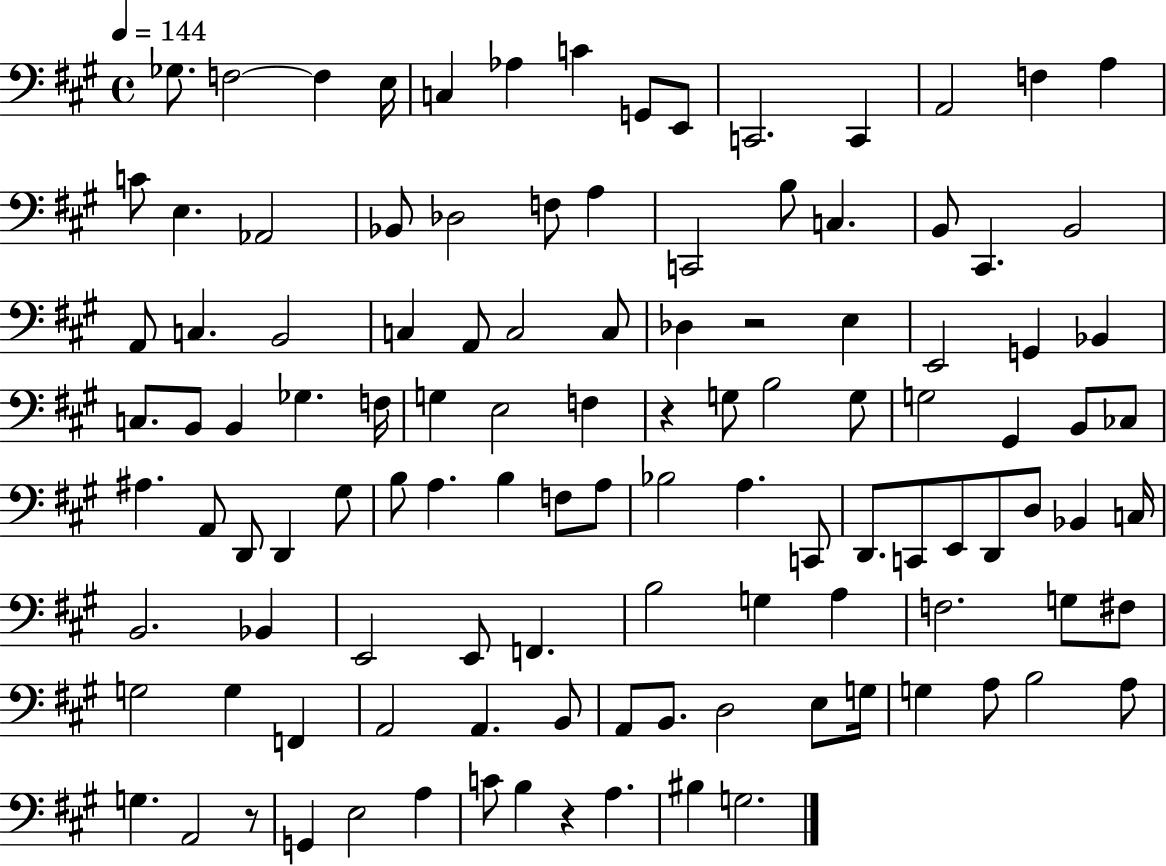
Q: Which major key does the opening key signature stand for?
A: A major